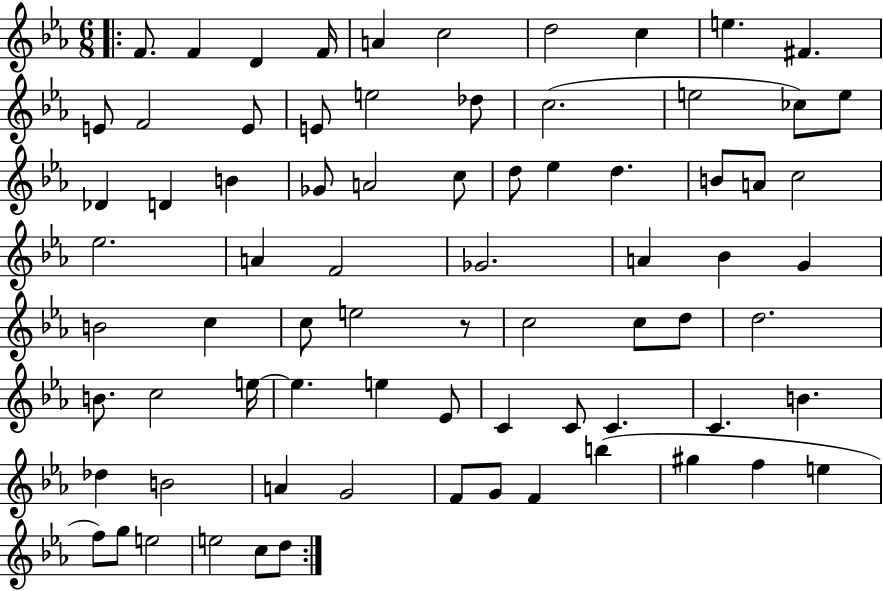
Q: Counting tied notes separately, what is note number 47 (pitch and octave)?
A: D5